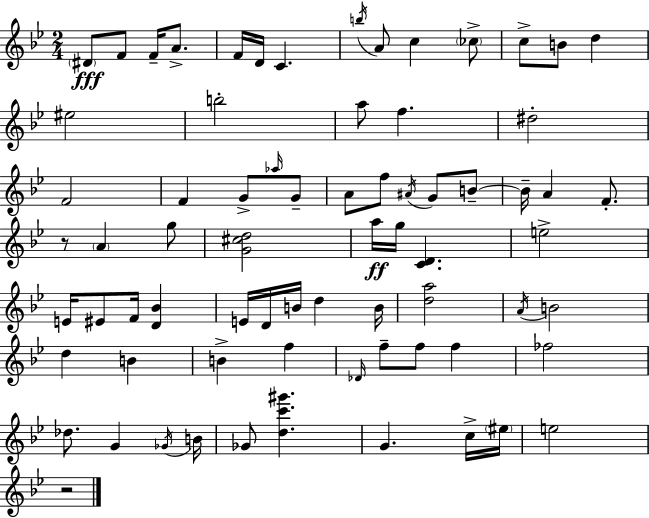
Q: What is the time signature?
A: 2/4